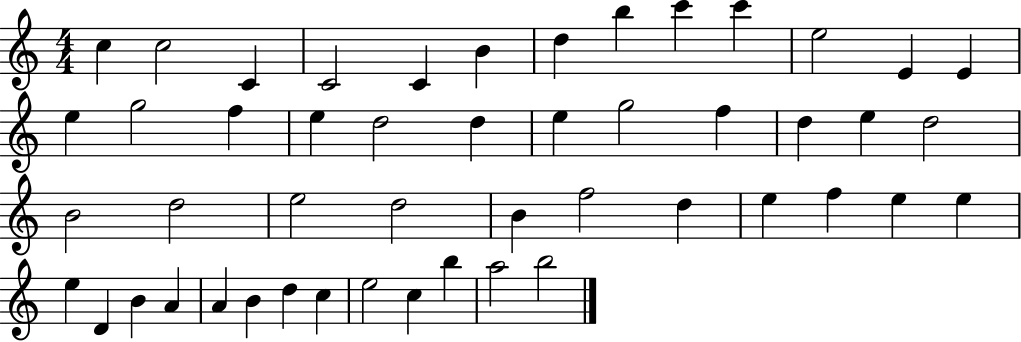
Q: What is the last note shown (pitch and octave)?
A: B5